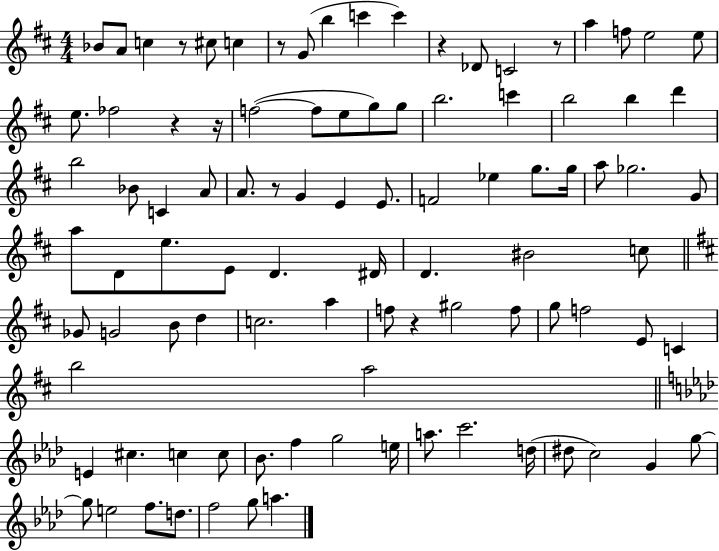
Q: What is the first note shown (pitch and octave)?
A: Bb4